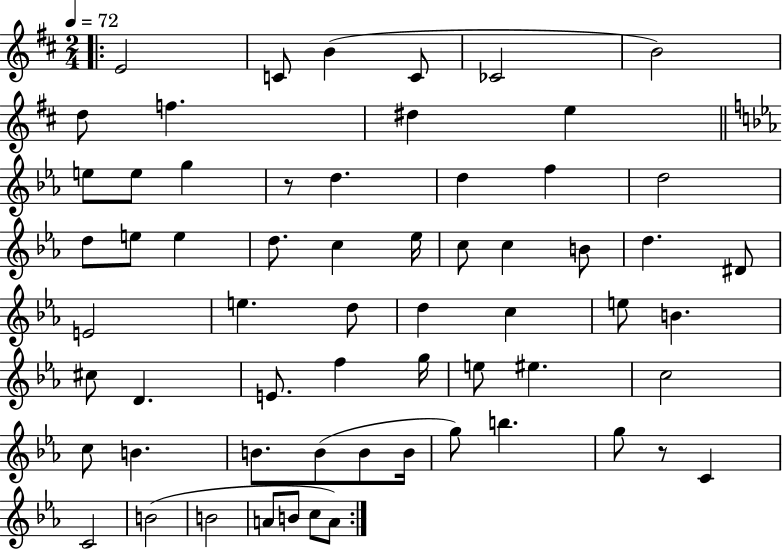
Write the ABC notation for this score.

X:1
T:
M:2/4
L:1/8
Q:1/4=72
K:D
|: E4 | =C (B2 =C | _C4 | B4) |
d =f3 | ^d2 e2 ||
K:Cm
=e =e g2 | z d3 | d2 f2 | d4 |
d =e =e2 | d3/2 c2 e/2 | c c2 =B | d3 ^D |
=E4 | =e3 d | d2 c2 | =e =B3 |
^c D3 | =E3/2 f2 g/2 | =e ^e3 | c4 |
c =B3 | =B3/2 (=B =B =B/2 | g) =b3 | g z C2 |
C4 | (=B4 | =B4 | =A =B c =A) :|